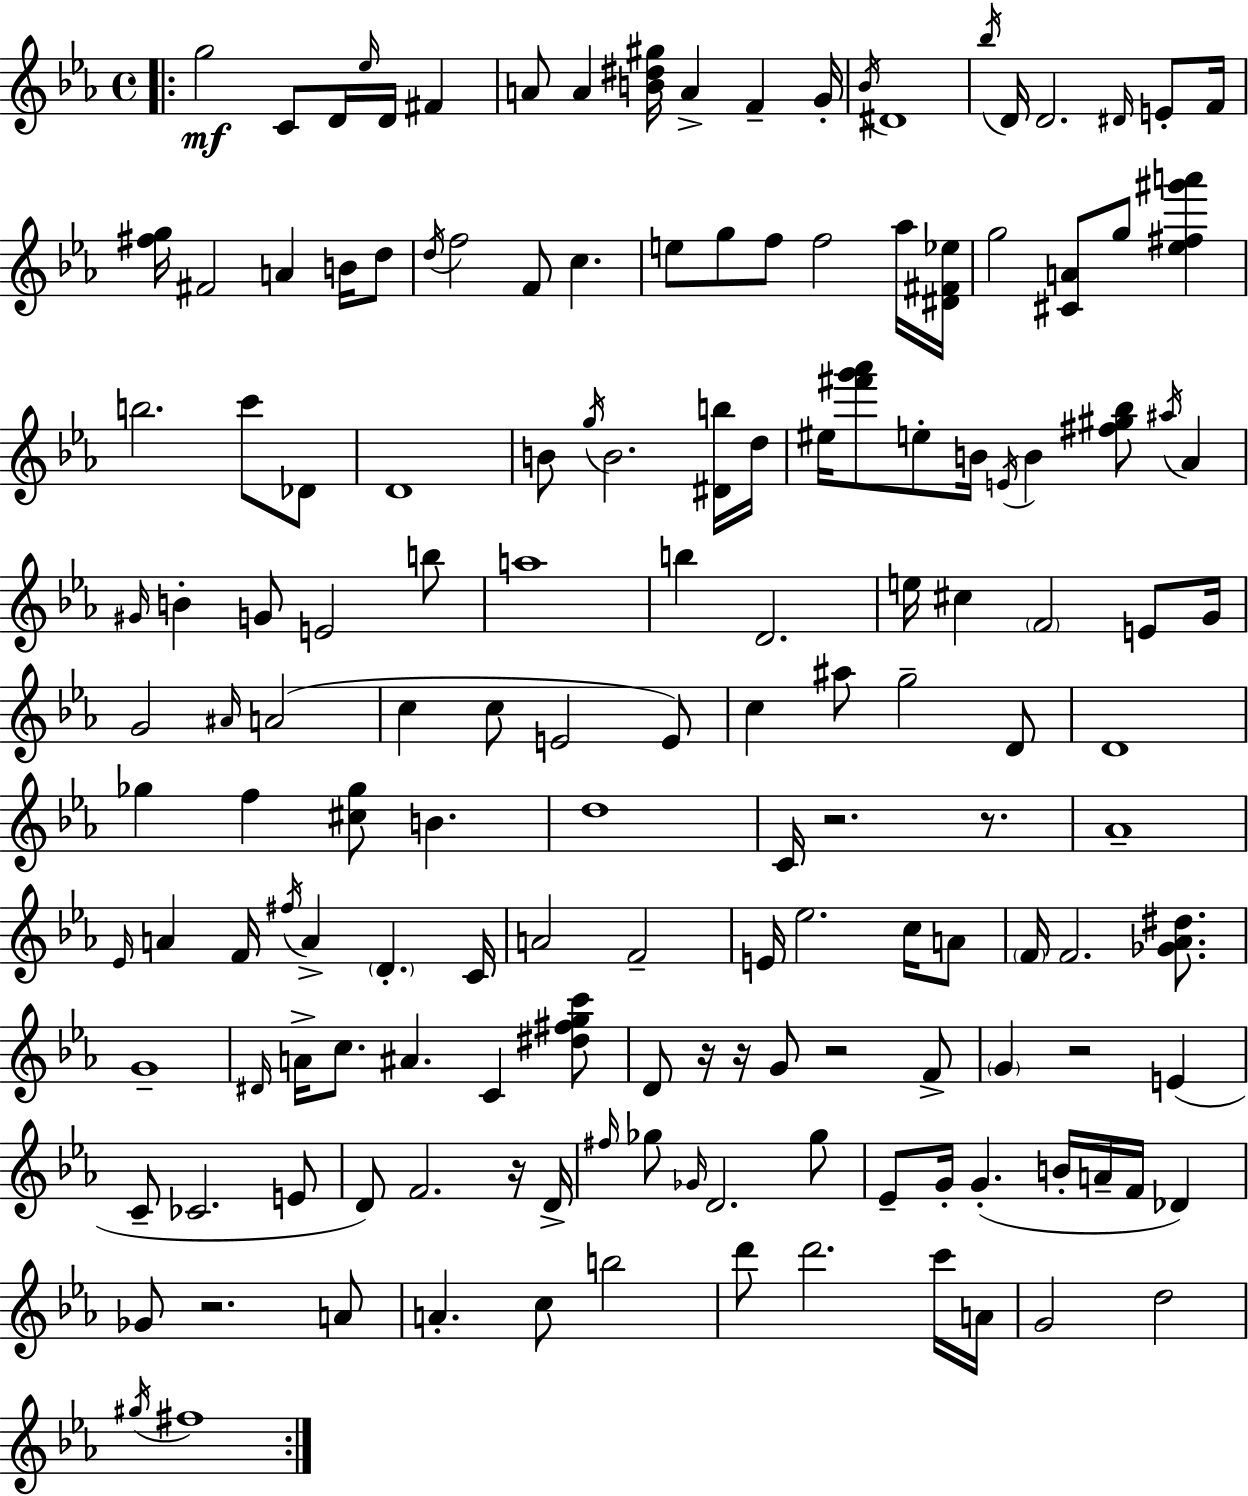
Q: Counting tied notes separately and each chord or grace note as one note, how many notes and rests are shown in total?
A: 156